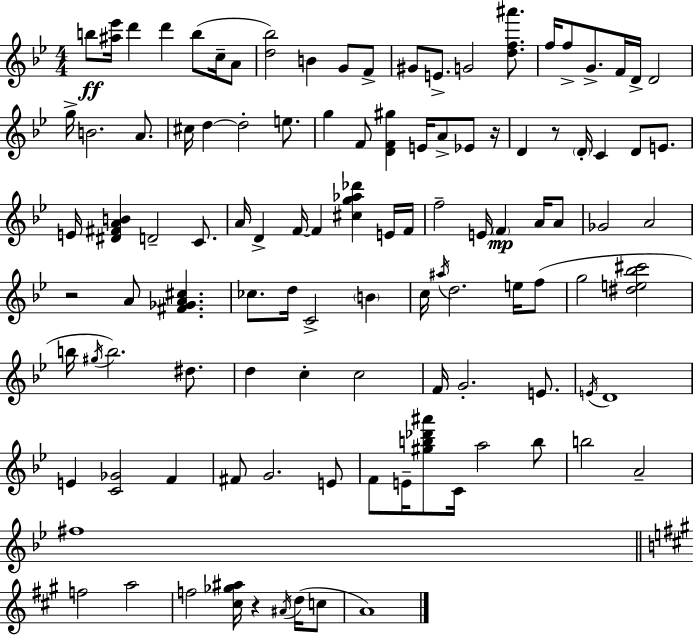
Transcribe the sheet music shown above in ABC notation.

X:1
T:
M:4/4
L:1/8
K:Gm
!ff!=b [^ae']/2 d'2 d'2 (=b !tenuto!c/2 =A | [db]4) =B2 G !accent!F | ^G !accent!=E3/2 =G4 [df^a']3/2 | f/2 !accent!f !accent!G3/2 F/2 !accent!D/2 D4 |
!accent!g/2 =B6 A3/2 | ^c/2 d2- .d4 =e3/2 | g2 F [DF^g]2 =E/2 !accent!A _E z/2 | D2 z .D/2 C2 D =E3/2 |
=E/2 [^D^FA=B]2 !tenuto!=D4 C3/2 | A/2 !accent!D2 F/2- F2 [^cg_a_d']2 =E/2 F/2 | !tenuto!f4 =E/2 !mp!F2 A/2 A | _G4 A4 |
z4 A [^F_GA^c]3 | _c3/2 d/2 !accent!=C4 =B2 | c/2 {/^a/2} d6 =e/2 (f | g4 [^d=eb^c']4 |
=b/2 {/^g/2} =b6) ^d3/2 | d2 .c2 c4 | F/2 .G6 =E3/2 | {/=E/2} D8 |
=E2 [C_G]4 F2 | ^F G6 =E | F !tenuto!=E/2 [^g=b_d'^a'] C/2 =a4 =b | =b4 !tenuto!A4 |
^f8 ||
K:A
=f4 a4 | =f4 [c_g^a]/2 z2 {/^A/2} (d/2 =c | A8) |]